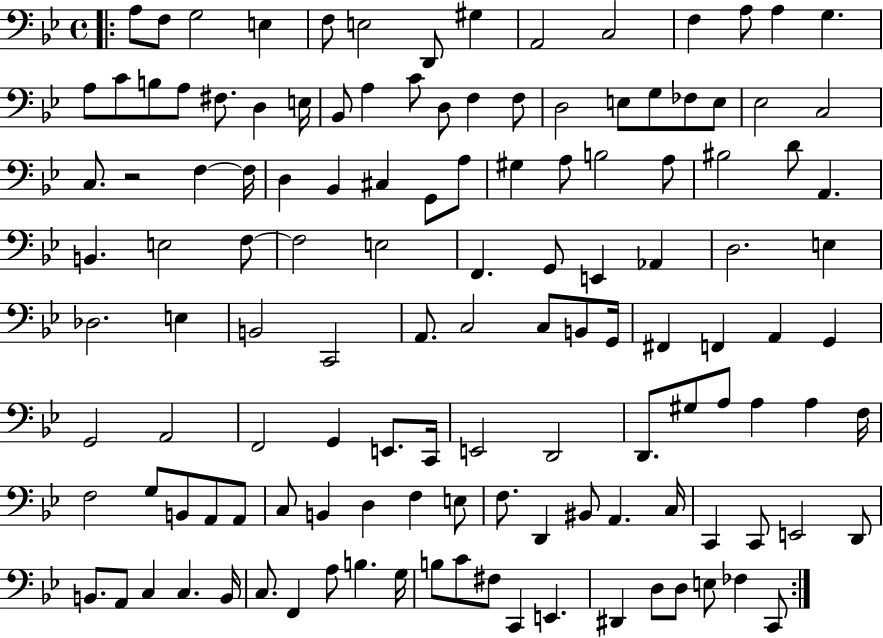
A3/e F3/e G3/h E3/q F3/e E3/h D2/e G#3/q A2/h C3/h F3/q A3/e A3/q G3/q. A3/e C4/e B3/e A3/e F#3/e. D3/q E3/s Bb2/e A3/q C4/e D3/e F3/q F3/e D3/h E3/e G3/e Fb3/e E3/e Eb3/h C3/h C3/e. R/h F3/q F3/s D3/q Bb2/q C#3/q G2/e A3/e G#3/q A3/e B3/h A3/e B#3/h D4/e A2/q. B2/q. E3/h F3/e F3/h E3/h F2/q. G2/e E2/q Ab2/q D3/h. E3/q Db3/h. E3/q B2/h C2/h A2/e. C3/h C3/e B2/e G2/s F#2/q F2/q A2/q G2/q G2/h A2/h F2/h G2/q E2/e. C2/s E2/h D2/h D2/e. G#3/e A3/e A3/q A3/q F3/s F3/h G3/e B2/e A2/e A2/e C3/e B2/q D3/q F3/q E3/e F3/e. D2/q B#2/e A2/q. C3/s C2/q C2/e E2/h D2/e B2/e. A2/e C3/q C3/q. B2/s C3/e. F2/q A3/e B3/q. G3/s B3/e C4/e F#3/e C2/q E2/q. D#2/q D3/e D3/e E3/e Fb3/q C2/e